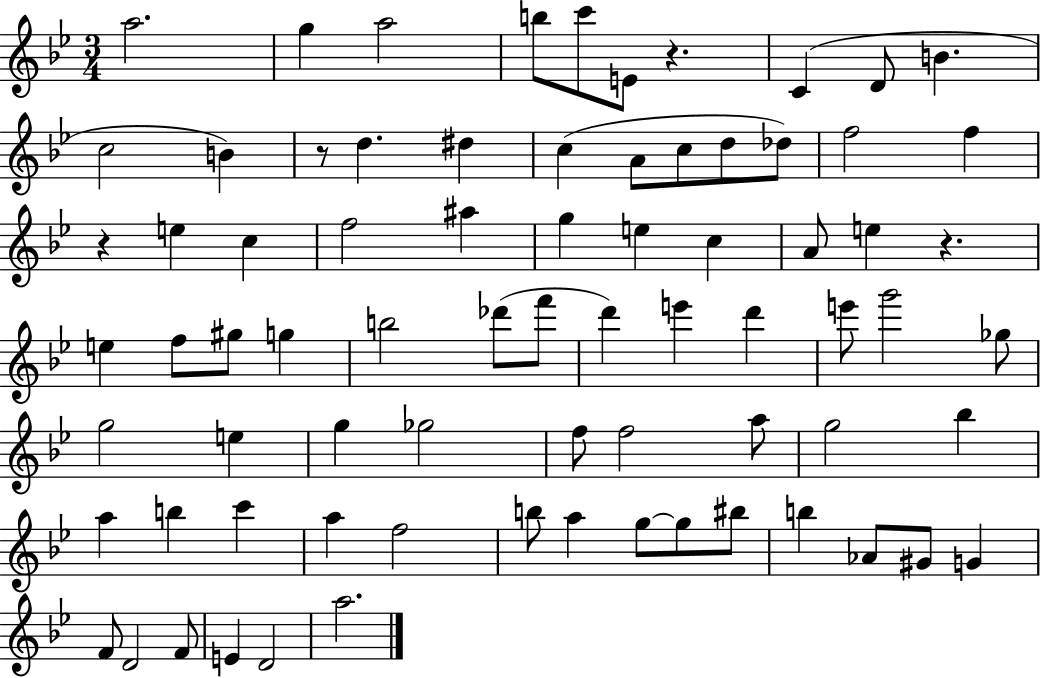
X:1
T:
M:3/4
L:1/8
K:Bb
a6 | g2 a4 | =b c' =E z3 | (C2 D =B3 |
c4 =B2) | z d3 ^d2 | (c2 A c d _d) | f4 f2 |
z2 =e2 c2 | f4 ^a2 | g2 =e2 c2 | A =e2 z3 |
=e2 f ^g =g2 | =b4 (_d' f' | d'2) =e'2 d'2 | =e' g'4 _g |
g4 =e2 | g2 _g4 | f f4 a | g4 b2 |
a2 =b2 c'2 | a2 f4 | =b a2 g- g ^b | =b2 _A ^G =G2 |
F D4 F | =E2 D4 | a6 |]